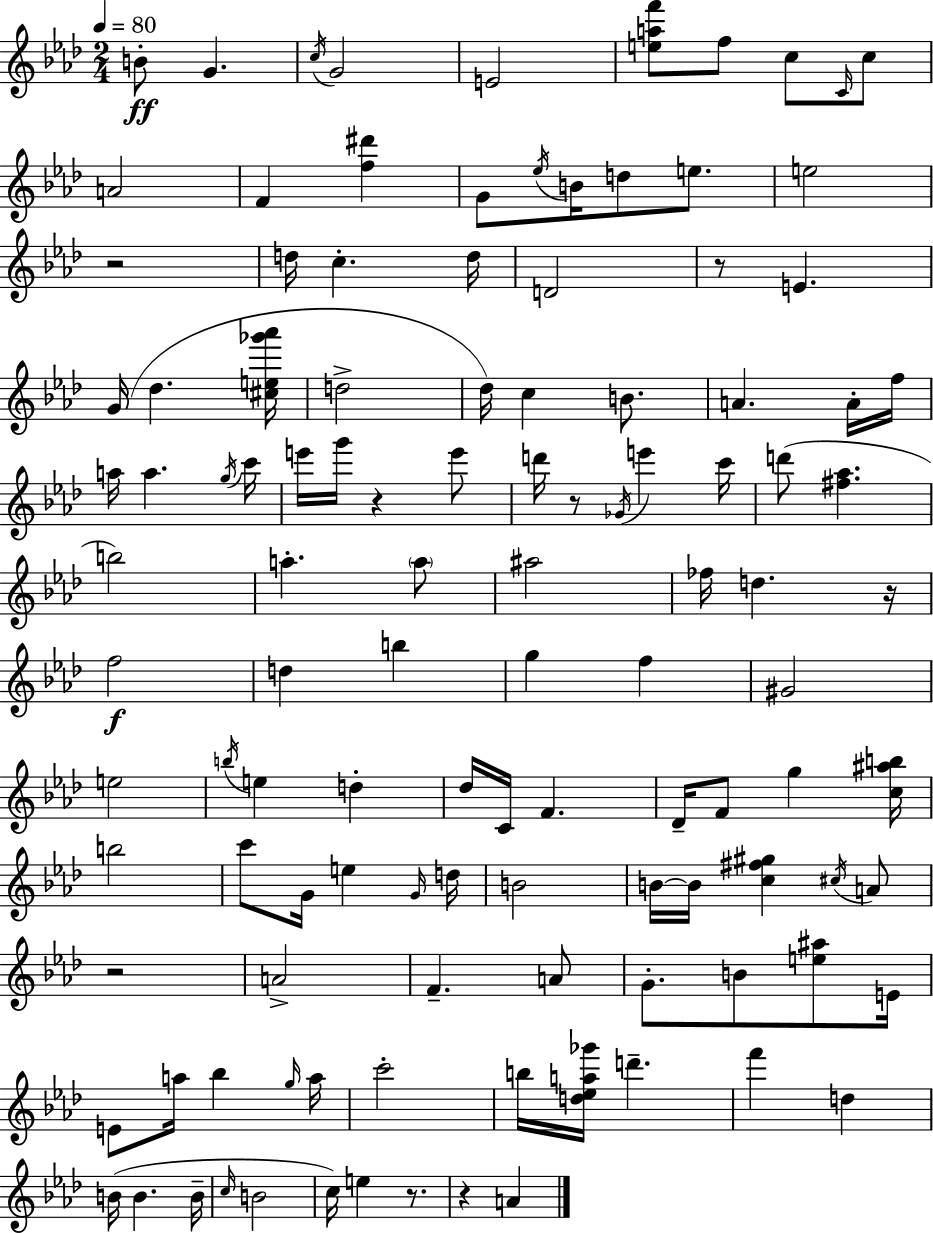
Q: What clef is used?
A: treble